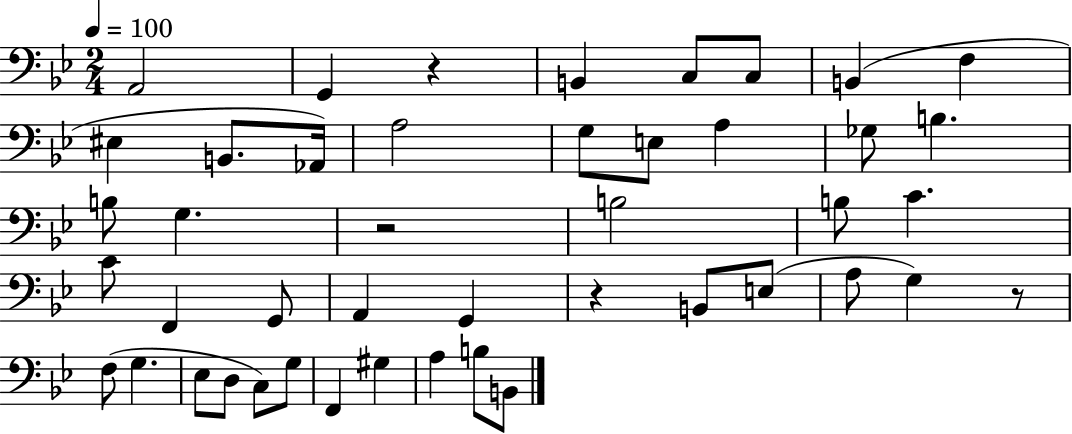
{
  \clef bass
  \numericTimeSignature
  \time 2/4
  \key bes \major
  \tempo 4 = 100
  a,2 | g,4 r4 | b,4 c8 c8 | b,4( f4 | \break eis4 b,8. aes,16) | a2 | g8 e8 a4 | ges8 b4. | \break b8 g4. | r2 | b2 | b8 c'4. | \break c'8 f,4 g,8 | a,4 g,4 | r4 b,8 e8( | a8 g4) r8 | \break f8( g4. | ees8 d8 c8) g8 | f,4 gis4 | a4 b8 b,8 | \break \bar "|."
}